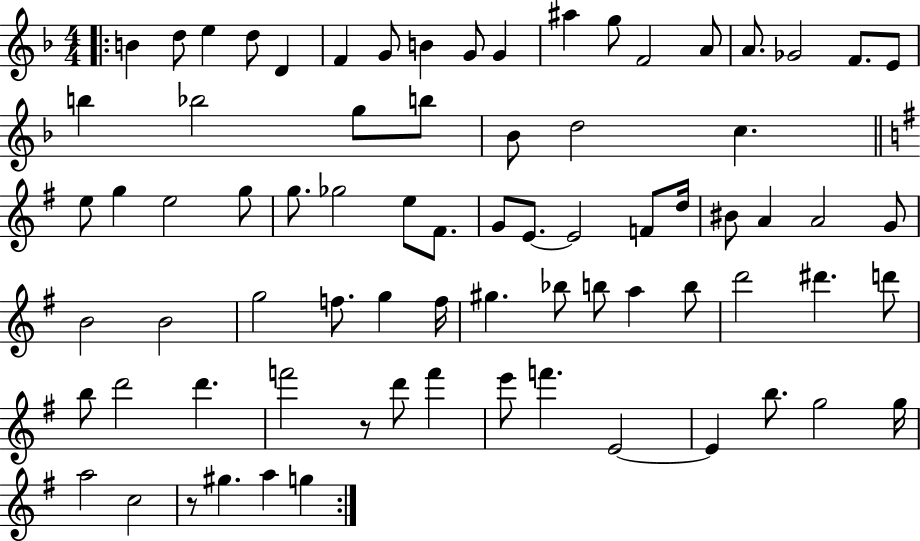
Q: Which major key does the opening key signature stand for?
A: F major